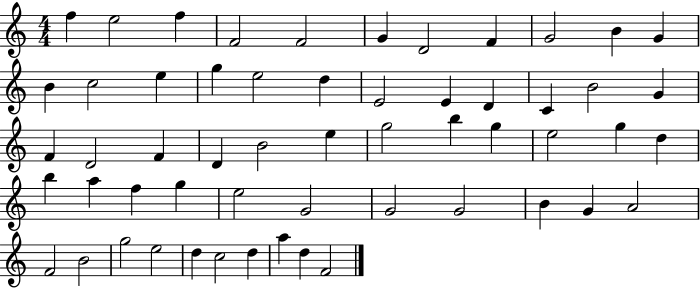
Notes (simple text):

F5/q E5/h F5/q F4/h F4/h G4/q D4/h F4/q G4/h B4/q G4/q B4/q C5/h E5/q G5/q E5/h D5/q E4/h E4/q D4/q C4/q B4/h G4/q F4/q D4/h F4/q D4/q B4/h E5/q G5/h B5/q G5/q E5/h G5/q D5/q B5/q A5/q F5/q G5/q E5/h G4/h G4/h G4/h B4/q G4/q A4/h F4/h B4/h G5/h E5/h D5/q C5/h D5/q A5/q D5/q F4/h